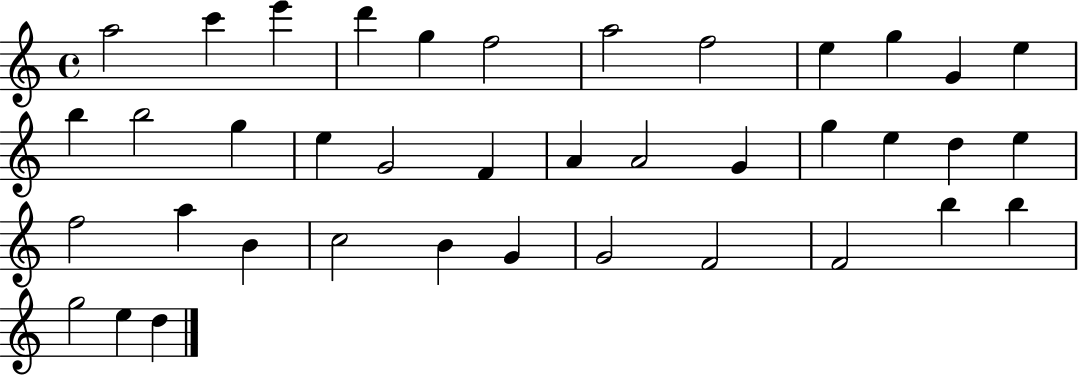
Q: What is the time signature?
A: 4/4